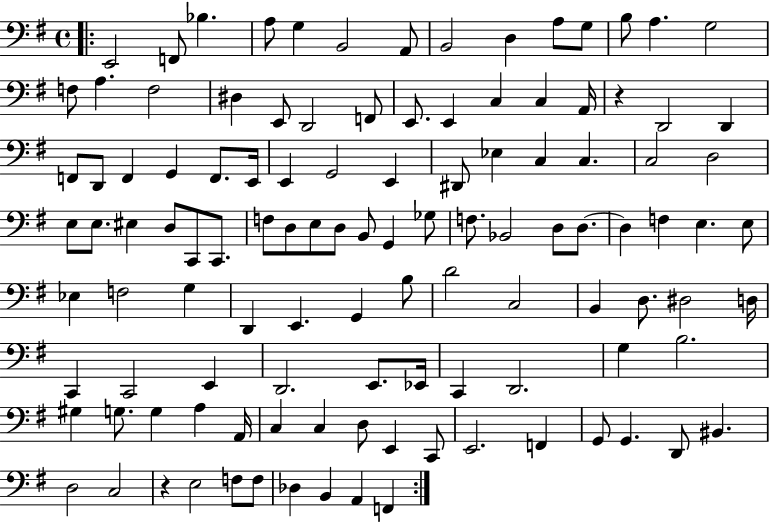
E2/h F2/e Bb3/q. A3/e G3/q B2/h A2/e B2/h D3/q A3/e G3/e B3/e A3/q. G3/h F3/e A3/q. F3/h D#3/q E2/e D2/h F2/e E2/e. E2/q C3/q C3/q A2/s R/q D2/h D2/q F2/e D2/e F2/q G2/q F2/e. E2/s E2/q G2/h E2/q D#2/e Eb3/q C3/q C3/q. C3/h D3/h E3/e E3/e. E#3/q D3/e C2/e C2/e. F3/e D3/e E3/e D3/e B2/e G2/q Gb3/e F3/e. Bb2/h D3/e D3/e. D3/q F3/q E3/q. E3/e Eb3/q F3/h G3/q D2/q E2/q. G2/q B3/e D4/h C3/h B2/q D3/e. D#3/h D3/s C2/q C2/h E2/q D2/h. E2/e. Eb2/s C2/q D2/h. G3/q B3/h. G#3/q G3/e. G3/q A3/q A2/s C3/q C3/q D3/e E2/q C2/e E2/h. F2/q G2/e G2/q. D2/e B#2/q. D3/h C3/h R/q E3/h F3/e F3/e Db3/q B2/q A2/q F2/q